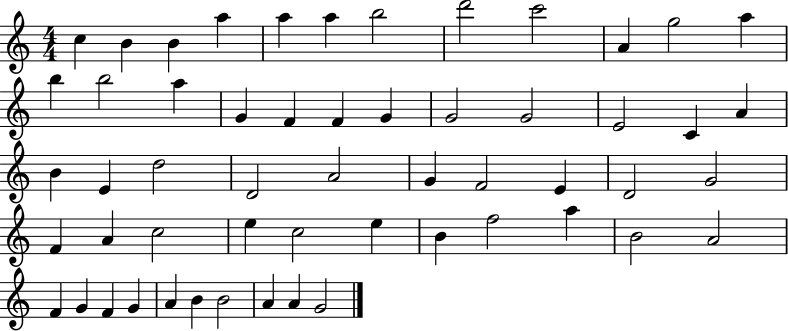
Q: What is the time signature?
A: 4/4